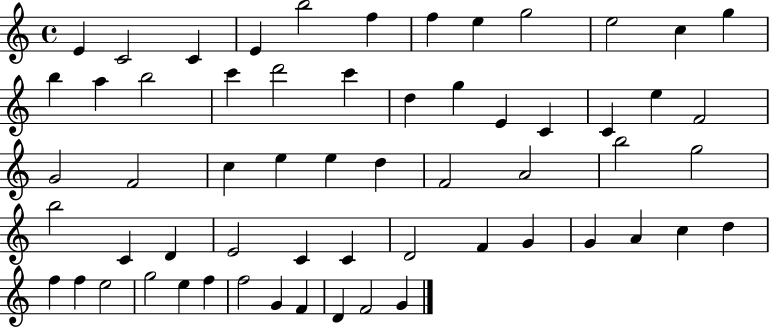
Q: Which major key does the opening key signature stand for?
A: C major